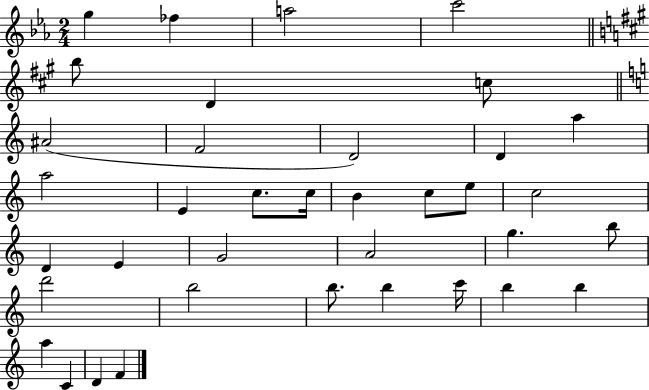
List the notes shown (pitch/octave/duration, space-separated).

G5/q Fb5/q A5/h C6/h B5/e D4/q C5/e A#4/h F4/h D4/h D4/q A5/q A5/h E4/q C5/e. C5/s B4/q C5/e E5/e C5/h D4/q E4/q G4/h A4/h G5/q. B5/e D6/h B5/h B5/e. B5/q C6/s B5/q B5/q A5/q C4/q D4/q F4/q